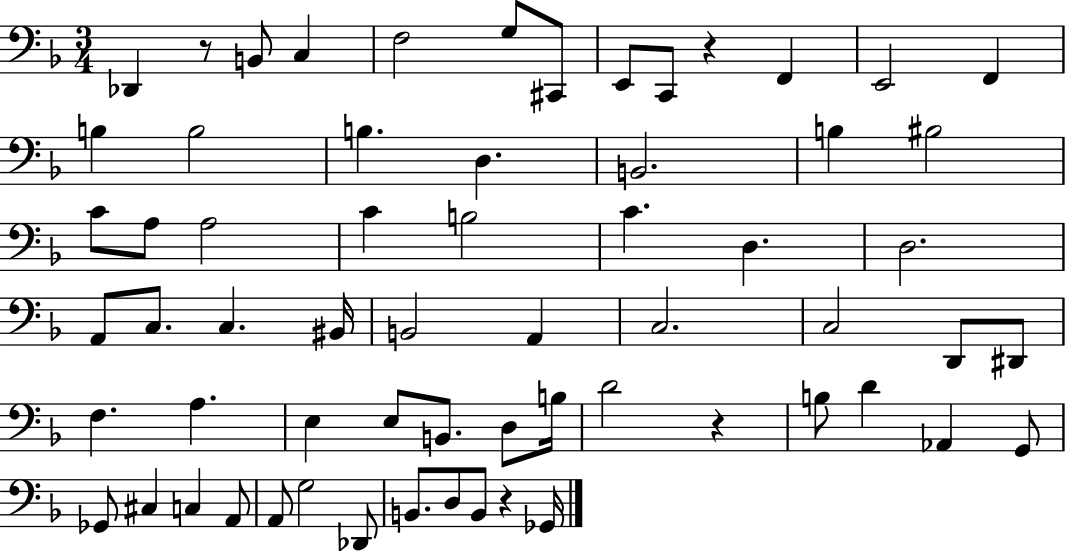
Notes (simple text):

Db2/q R/e B2/e C3/q F3/h G3/e C#2/e E2/e C2/e R/q F2/q E2/h F2/q B3/q B3/h B3/q. D3/q. B2/h. B3/q B#3/h C4/e A3/e A3/h C4/q B3/h C4/q. D3/q. D3/h. A2/e C3/e. C3/q. B#2/s B2/h A2/q C3/h. C3/h D2/e D#2/e F3/q. A3/q. E3/q E3/e B2/e. D3/e B3/s D4/h R/q B3/e D4/q Ab2/q G2/e Gb2/e C#3/q C3/q A2/e A2/e G3/h Db2/e B2/e. D3/e B2/e R/q Gb2/s